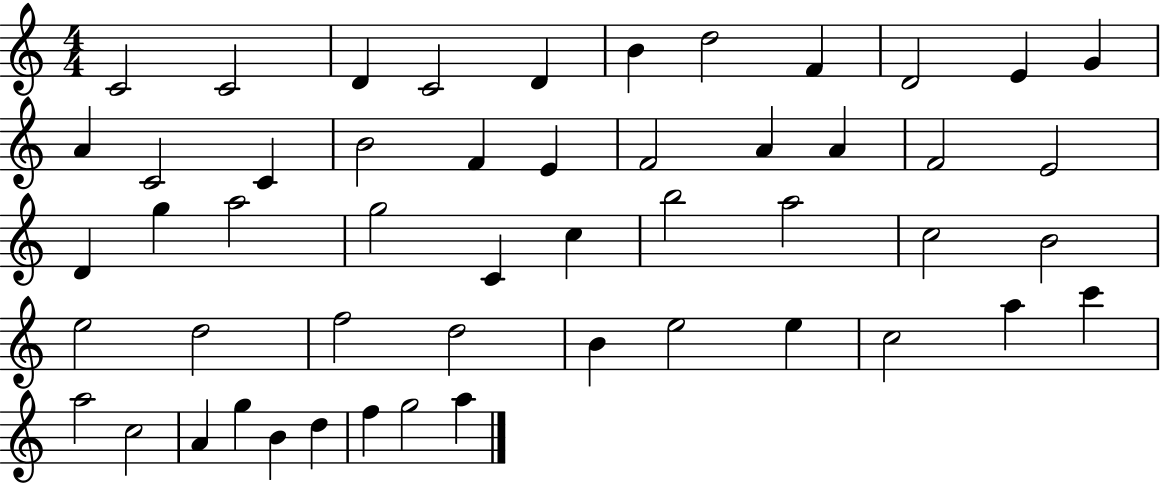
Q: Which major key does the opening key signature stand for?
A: C major